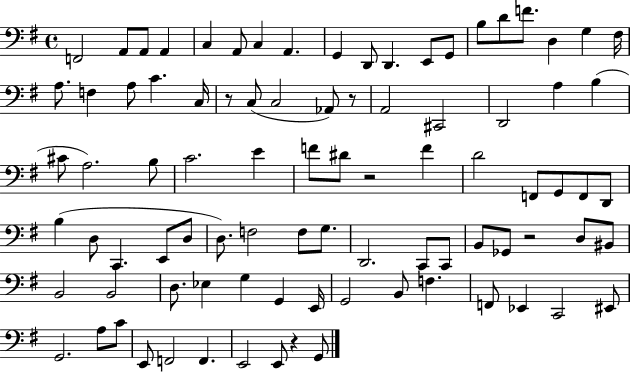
F2/h A2/e A2/e A2/q C3/q A2/e C3/q A2/q. G2/q D2/e D2/q. E2/e G2/e B3/e D4/e F4/e. D3/q G3/q F#3/s A3/e. F3/q A3/e C4/q. C3/s R/e C3/e C3/h Ab2/e R/e A2/h C#2/h D2/h A3/q B3/q C#4/e A3/h. B3/e C4/h. E4/q F4/e D#4/e R/h F4/q D4/h F2/e G2/e F2/e D2/e B3/q D3/e C2/q. E2/e D3/e D3/e. F3/h F3/e G3/e. D2/h. C2/e C2/e B2/e Gb2/e R/h D3/e B#2/e B2/h B2/h D3/e. Eb3/q G3/q G2/q E2/s G2/h B2/e F3/q. F2/e Eb2/q C2/h E#2/e G2/h. A3/e C4/e E2/e F2/h F2/q. E2/h E2/e R/q G2/e